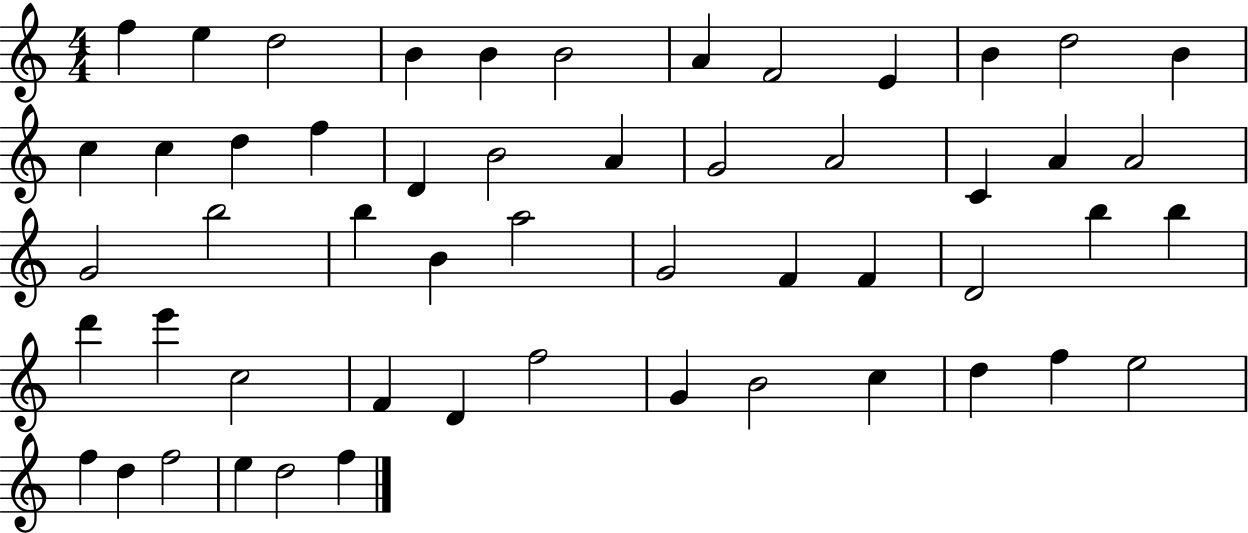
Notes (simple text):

F5/q E5/q D5/h B4/q B4/q B4/h A4/q F4/h E4/q B4/q D5/h B4/q C5/q C5/q D5/q F5/q D4/q B4/h A4/q G4/h A4/h C4/q A4/q A4/h G4/h B5/h B5/q B4/q A5/h G4/h F4/q F4/q D4/h B5/q B5/q D6/q E6/q C5/h F4/q D4/q F5/h G4/q B4/h C5/q D5/q F5/q E5/h F5/q D5/q F5/h E5/q D5/h F5/q